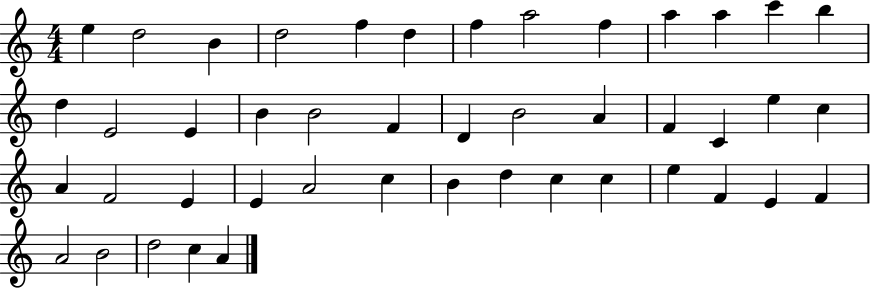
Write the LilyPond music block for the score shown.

{
  \clef treble
  \numericTimeSignature
  \time 4/4
  \key c \major
  e''4 d''2 b'4 | d''2 f''4 d''4 | f''4 a''2 f''4 | a''4 a''4 c'''4 b''4 | \break d''4 e'2 e'4 | b'4 b'2 f'4 | d'4 b'2 a'4 | f'4 c'4 e''4 c''4 | \break a'4 f'2 e'4 | e'4 a'2 c''4 | b'4 d''4 c''4 c''4 | e''4 f'4 e'4 f'4 | \break a'2 b'2 | d''2 c''4 a'4 | \bar "|."
}